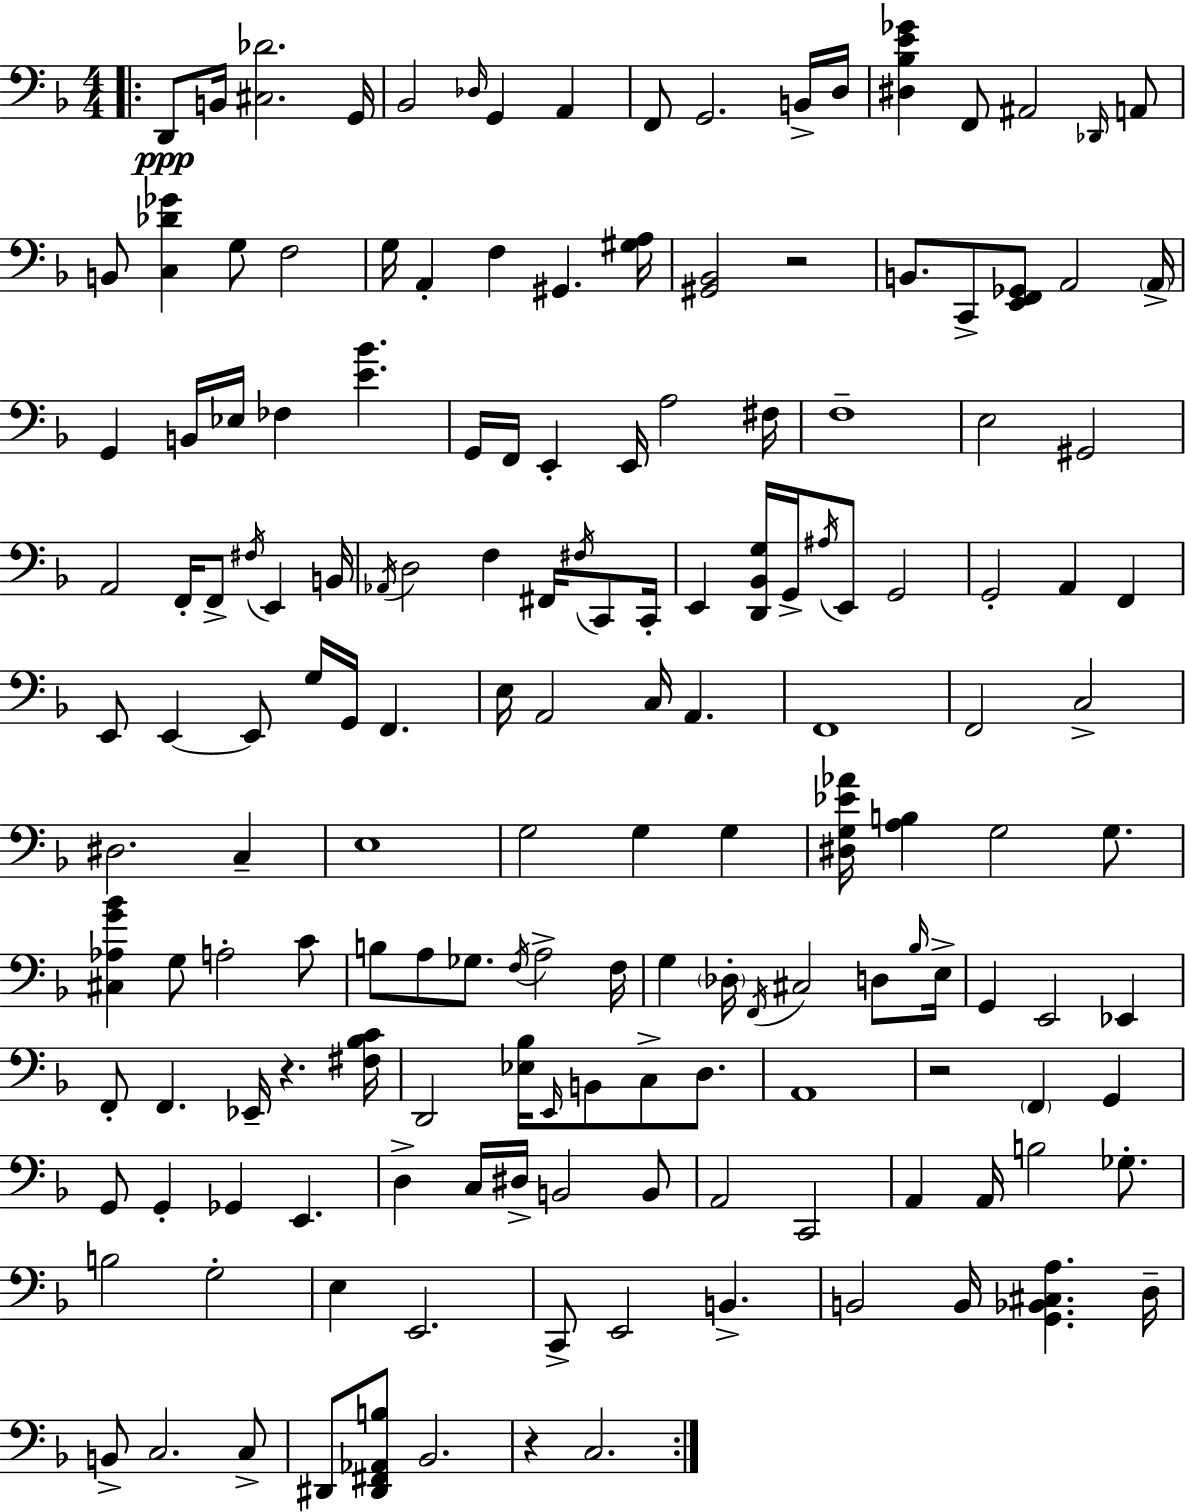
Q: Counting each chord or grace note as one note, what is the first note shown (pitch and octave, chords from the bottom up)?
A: D2